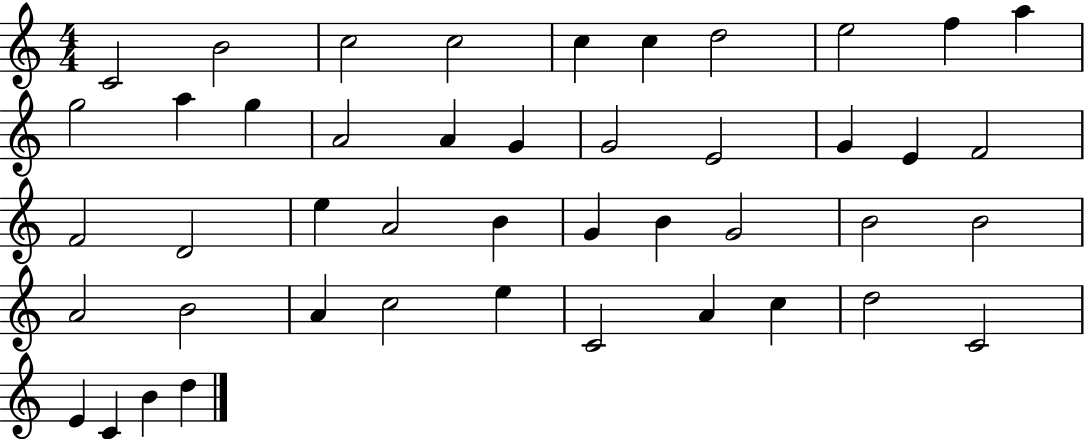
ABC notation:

X:1
T:
M:4/4
L:1/8
K:C
C4 B4 | c4 c4 | c2 c2 d4 | e4 f2 a2 |
g4 a2 g2 | A4 A2 G2 | G4 E4 | G2 E2 F4 |
F4 D4 | e2 A4 B2 | G2 B2 G4 | B4 B4 |
A4 B4 | A2 c4 e2 | C4 A2 c2 | d4 C4 |
E2 C2 B2 d2 |]